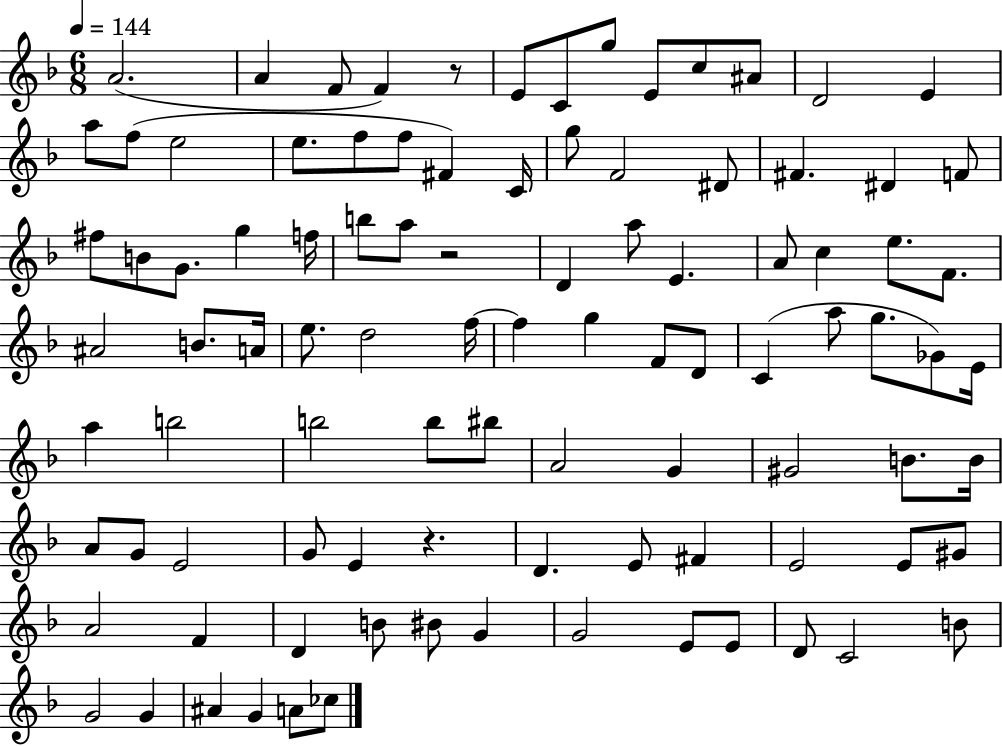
{
  \clef treble
  \numericTimeSignature
  \time 6/8
  \key f \major
  \tempo 4 = 144
  a'2.( | a'4 f'8 f'4) r8 | e'8 c'8 g''8 e'8 c''8 ais'8 | d'2 e'4 | \break a''8 f''8( e''2 | e''8. f''8 f''8 fis'4) c'16 | g''8 f'2 dis'8 | fis'4. dis'4 f'8 | \break fis''8 b'8 g'8. g''4 f''16 | b''8 a''8 r2 | d'4 a''8 e'4. | a'8 c''4 e''8. f'8. | \break ais'2 b'8. a'16 | e''8. d''2 f''16~ | f''4 g''4 f'8 d'8 | c'4( a''8 g''8. ges'8) e'16 | \break a''4 b''2 | b''2 b''8 bis''8 | a'2 g'4 | gis'2 b'8. b'16 | \break a'8 g'8 e'2 | g'8 e'4 r4. | d'4. e'8 fis'4 | e'2 e'8 gis'8 | \break a'2 f'4 | d'4 b'8 bis'8 g'4 | g'2 e'8 e'8 | d'8 c'2 b'8 | \break g'2 g'4 | ais'4 g'4 a'8 ces''8 | \bar "|."
}